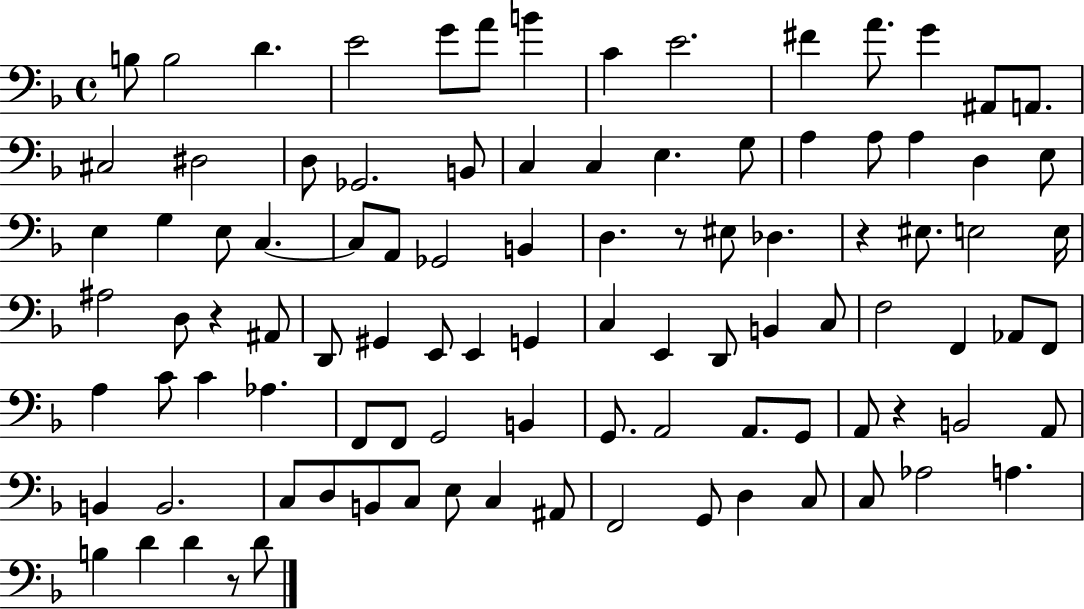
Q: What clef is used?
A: bass